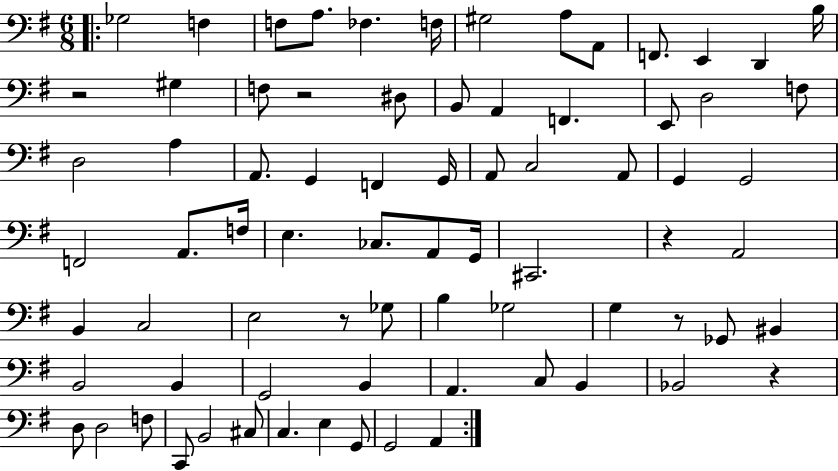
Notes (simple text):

Gb3/h F3/q F3/e A3/e. Fb3/q. F3/s G#3/h A3/e A2/e F2/e. E2/q D2/q B3/s R/h G#3/q F3/e R/h D#3/e B2/e A2/q F2/q. E2/e D3/h F3/e D3/h A3/q A2/e. G2/q F2/q G2/s A2/e C3/h A2/e G2/q G2/h F2/h A2/e. F3/s E3/q. Cb3/e. A2/e G2/s C#2/h. R/q A2/h B2/q C3/h E3/h R/e Gb3/e B3/q Gb3/h G3/q R/e Gb2/e B#2/q B2/h B2/q G2/h B2/q A2/q. C3/e B2/q Bb2/h R/q D3/e D3/h F3/e C2/e B2/h C#3/e C3/q. E3/q G2/e G2/h A2/q